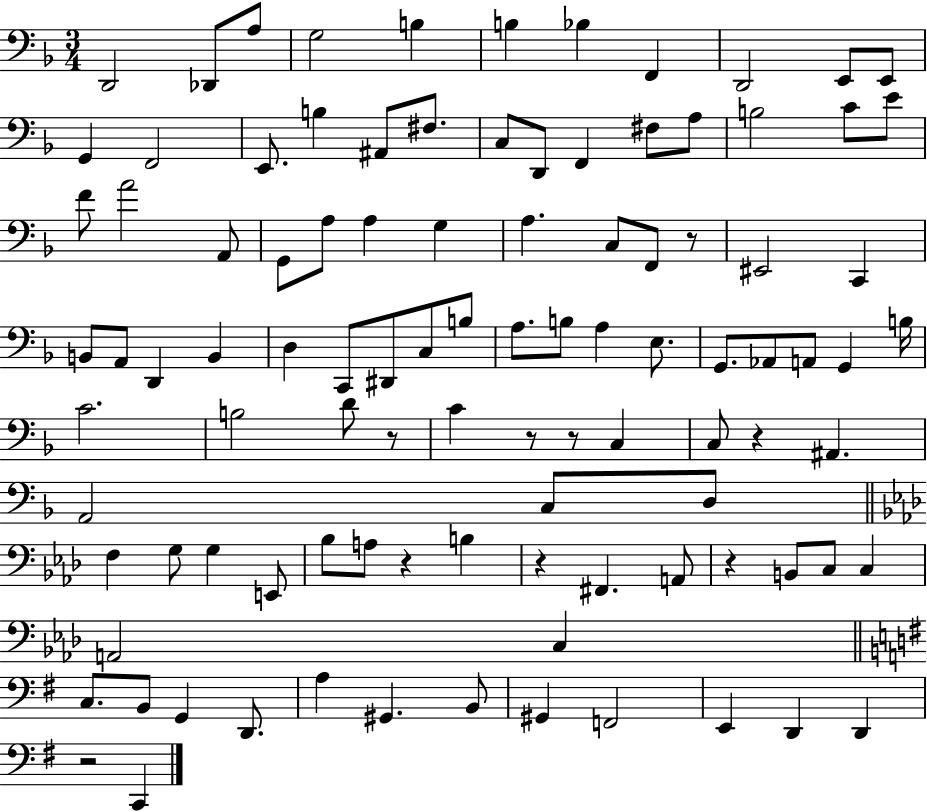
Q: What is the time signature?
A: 3/4